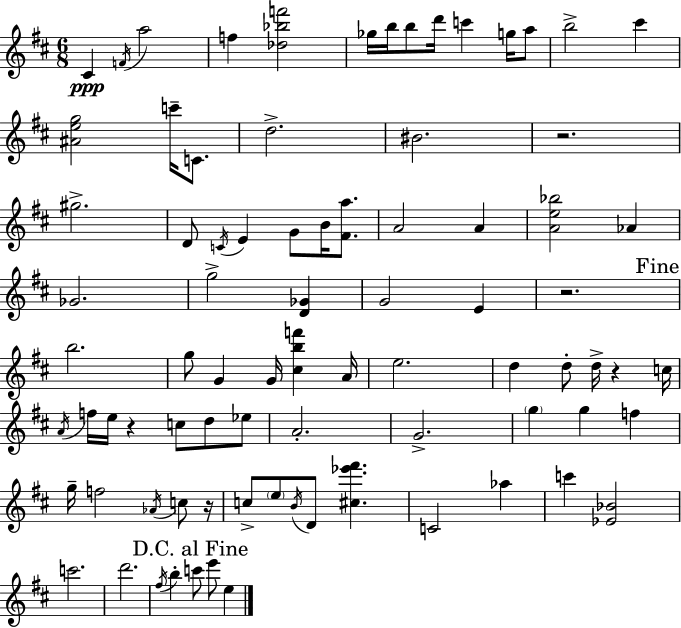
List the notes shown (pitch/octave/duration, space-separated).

C#4/q {F4/s} A5/h F5/q [Db5,Bb5,F6]/h Gb5/s B5/s B5/e D6/s C6/q G5/s A5/e B5/h C#6/q [A#4,E5,G5]/h C6/s C4/e. D5/h. B#4/h. R/h. G#5/h. D4/e {C4/s} E4/q G4/e B4/s [F#4,A5]/e. A4/h A4/q [A4,E5,Bb5]/h Ab4/q Gb4/h. G5/h [D4,Gb4]/q G4/h E4/q R/h. B5/h. G5/e G4/q G4/s [C#5,B5,F6]/q A4/s E5/h. D5/q D5/e D5/s R/q C5/s {A4/s} F5/s E5/s R/q C5/e D5/e Eb5/e A4/h. G4/h. G5/q G5/q F5/q G5/s F5/h {Ab4/s} C5/e R/s C5/e E5/e {B4/s} D4/e [C#5,Eb6,F#6]/q. C4/h Ab5/q C6/q [Eb4,Bb4]/h C6/h. D6/h. {F#5/s} B5/q C6/e E6/e E5/q